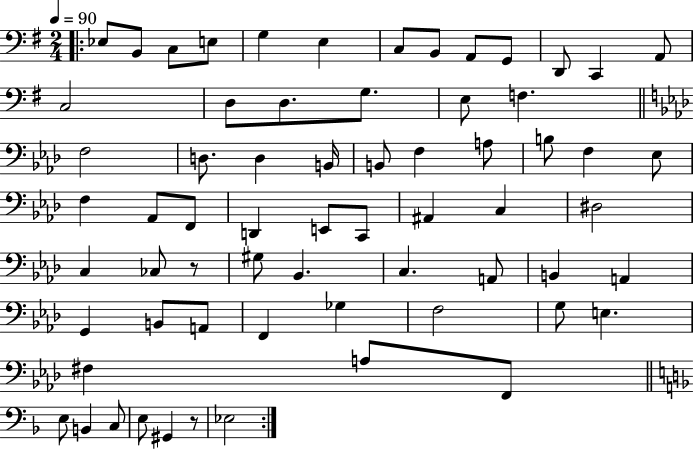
X:1
T:
M:2/4
L:1/8
Q:1/4=90
K:G clef=bass
|: _E, B,, C, =E, | G,2 E,2 | C, B,, A,, G,, | D,, C,,2 A,, |
C,4 | D, D,3/2 G,3/2 | E, =F,3 ||
K:Fm clef=bass
F,4 | =D,3/2 =D,2 =B,,/2 | =B,, F,2 =A, | =B, F,2 E, |
F,2 A,, F,, | =D,,2 =E,, C,, | ^A,,2 C,2 | ^D,4 |
C,2 _C, z | ^G, B,,3 | C,3 =A,, | =B,,2 =A,,2 |
G,,2 =B,, =A,, | F,,2 _G,2 | F,4 | G, =E,3 |
^F,2 =A, =F,, ||
K:F clef=bass
E, =B,,2 C, | E, ^G,,2 z | _E,4 :|